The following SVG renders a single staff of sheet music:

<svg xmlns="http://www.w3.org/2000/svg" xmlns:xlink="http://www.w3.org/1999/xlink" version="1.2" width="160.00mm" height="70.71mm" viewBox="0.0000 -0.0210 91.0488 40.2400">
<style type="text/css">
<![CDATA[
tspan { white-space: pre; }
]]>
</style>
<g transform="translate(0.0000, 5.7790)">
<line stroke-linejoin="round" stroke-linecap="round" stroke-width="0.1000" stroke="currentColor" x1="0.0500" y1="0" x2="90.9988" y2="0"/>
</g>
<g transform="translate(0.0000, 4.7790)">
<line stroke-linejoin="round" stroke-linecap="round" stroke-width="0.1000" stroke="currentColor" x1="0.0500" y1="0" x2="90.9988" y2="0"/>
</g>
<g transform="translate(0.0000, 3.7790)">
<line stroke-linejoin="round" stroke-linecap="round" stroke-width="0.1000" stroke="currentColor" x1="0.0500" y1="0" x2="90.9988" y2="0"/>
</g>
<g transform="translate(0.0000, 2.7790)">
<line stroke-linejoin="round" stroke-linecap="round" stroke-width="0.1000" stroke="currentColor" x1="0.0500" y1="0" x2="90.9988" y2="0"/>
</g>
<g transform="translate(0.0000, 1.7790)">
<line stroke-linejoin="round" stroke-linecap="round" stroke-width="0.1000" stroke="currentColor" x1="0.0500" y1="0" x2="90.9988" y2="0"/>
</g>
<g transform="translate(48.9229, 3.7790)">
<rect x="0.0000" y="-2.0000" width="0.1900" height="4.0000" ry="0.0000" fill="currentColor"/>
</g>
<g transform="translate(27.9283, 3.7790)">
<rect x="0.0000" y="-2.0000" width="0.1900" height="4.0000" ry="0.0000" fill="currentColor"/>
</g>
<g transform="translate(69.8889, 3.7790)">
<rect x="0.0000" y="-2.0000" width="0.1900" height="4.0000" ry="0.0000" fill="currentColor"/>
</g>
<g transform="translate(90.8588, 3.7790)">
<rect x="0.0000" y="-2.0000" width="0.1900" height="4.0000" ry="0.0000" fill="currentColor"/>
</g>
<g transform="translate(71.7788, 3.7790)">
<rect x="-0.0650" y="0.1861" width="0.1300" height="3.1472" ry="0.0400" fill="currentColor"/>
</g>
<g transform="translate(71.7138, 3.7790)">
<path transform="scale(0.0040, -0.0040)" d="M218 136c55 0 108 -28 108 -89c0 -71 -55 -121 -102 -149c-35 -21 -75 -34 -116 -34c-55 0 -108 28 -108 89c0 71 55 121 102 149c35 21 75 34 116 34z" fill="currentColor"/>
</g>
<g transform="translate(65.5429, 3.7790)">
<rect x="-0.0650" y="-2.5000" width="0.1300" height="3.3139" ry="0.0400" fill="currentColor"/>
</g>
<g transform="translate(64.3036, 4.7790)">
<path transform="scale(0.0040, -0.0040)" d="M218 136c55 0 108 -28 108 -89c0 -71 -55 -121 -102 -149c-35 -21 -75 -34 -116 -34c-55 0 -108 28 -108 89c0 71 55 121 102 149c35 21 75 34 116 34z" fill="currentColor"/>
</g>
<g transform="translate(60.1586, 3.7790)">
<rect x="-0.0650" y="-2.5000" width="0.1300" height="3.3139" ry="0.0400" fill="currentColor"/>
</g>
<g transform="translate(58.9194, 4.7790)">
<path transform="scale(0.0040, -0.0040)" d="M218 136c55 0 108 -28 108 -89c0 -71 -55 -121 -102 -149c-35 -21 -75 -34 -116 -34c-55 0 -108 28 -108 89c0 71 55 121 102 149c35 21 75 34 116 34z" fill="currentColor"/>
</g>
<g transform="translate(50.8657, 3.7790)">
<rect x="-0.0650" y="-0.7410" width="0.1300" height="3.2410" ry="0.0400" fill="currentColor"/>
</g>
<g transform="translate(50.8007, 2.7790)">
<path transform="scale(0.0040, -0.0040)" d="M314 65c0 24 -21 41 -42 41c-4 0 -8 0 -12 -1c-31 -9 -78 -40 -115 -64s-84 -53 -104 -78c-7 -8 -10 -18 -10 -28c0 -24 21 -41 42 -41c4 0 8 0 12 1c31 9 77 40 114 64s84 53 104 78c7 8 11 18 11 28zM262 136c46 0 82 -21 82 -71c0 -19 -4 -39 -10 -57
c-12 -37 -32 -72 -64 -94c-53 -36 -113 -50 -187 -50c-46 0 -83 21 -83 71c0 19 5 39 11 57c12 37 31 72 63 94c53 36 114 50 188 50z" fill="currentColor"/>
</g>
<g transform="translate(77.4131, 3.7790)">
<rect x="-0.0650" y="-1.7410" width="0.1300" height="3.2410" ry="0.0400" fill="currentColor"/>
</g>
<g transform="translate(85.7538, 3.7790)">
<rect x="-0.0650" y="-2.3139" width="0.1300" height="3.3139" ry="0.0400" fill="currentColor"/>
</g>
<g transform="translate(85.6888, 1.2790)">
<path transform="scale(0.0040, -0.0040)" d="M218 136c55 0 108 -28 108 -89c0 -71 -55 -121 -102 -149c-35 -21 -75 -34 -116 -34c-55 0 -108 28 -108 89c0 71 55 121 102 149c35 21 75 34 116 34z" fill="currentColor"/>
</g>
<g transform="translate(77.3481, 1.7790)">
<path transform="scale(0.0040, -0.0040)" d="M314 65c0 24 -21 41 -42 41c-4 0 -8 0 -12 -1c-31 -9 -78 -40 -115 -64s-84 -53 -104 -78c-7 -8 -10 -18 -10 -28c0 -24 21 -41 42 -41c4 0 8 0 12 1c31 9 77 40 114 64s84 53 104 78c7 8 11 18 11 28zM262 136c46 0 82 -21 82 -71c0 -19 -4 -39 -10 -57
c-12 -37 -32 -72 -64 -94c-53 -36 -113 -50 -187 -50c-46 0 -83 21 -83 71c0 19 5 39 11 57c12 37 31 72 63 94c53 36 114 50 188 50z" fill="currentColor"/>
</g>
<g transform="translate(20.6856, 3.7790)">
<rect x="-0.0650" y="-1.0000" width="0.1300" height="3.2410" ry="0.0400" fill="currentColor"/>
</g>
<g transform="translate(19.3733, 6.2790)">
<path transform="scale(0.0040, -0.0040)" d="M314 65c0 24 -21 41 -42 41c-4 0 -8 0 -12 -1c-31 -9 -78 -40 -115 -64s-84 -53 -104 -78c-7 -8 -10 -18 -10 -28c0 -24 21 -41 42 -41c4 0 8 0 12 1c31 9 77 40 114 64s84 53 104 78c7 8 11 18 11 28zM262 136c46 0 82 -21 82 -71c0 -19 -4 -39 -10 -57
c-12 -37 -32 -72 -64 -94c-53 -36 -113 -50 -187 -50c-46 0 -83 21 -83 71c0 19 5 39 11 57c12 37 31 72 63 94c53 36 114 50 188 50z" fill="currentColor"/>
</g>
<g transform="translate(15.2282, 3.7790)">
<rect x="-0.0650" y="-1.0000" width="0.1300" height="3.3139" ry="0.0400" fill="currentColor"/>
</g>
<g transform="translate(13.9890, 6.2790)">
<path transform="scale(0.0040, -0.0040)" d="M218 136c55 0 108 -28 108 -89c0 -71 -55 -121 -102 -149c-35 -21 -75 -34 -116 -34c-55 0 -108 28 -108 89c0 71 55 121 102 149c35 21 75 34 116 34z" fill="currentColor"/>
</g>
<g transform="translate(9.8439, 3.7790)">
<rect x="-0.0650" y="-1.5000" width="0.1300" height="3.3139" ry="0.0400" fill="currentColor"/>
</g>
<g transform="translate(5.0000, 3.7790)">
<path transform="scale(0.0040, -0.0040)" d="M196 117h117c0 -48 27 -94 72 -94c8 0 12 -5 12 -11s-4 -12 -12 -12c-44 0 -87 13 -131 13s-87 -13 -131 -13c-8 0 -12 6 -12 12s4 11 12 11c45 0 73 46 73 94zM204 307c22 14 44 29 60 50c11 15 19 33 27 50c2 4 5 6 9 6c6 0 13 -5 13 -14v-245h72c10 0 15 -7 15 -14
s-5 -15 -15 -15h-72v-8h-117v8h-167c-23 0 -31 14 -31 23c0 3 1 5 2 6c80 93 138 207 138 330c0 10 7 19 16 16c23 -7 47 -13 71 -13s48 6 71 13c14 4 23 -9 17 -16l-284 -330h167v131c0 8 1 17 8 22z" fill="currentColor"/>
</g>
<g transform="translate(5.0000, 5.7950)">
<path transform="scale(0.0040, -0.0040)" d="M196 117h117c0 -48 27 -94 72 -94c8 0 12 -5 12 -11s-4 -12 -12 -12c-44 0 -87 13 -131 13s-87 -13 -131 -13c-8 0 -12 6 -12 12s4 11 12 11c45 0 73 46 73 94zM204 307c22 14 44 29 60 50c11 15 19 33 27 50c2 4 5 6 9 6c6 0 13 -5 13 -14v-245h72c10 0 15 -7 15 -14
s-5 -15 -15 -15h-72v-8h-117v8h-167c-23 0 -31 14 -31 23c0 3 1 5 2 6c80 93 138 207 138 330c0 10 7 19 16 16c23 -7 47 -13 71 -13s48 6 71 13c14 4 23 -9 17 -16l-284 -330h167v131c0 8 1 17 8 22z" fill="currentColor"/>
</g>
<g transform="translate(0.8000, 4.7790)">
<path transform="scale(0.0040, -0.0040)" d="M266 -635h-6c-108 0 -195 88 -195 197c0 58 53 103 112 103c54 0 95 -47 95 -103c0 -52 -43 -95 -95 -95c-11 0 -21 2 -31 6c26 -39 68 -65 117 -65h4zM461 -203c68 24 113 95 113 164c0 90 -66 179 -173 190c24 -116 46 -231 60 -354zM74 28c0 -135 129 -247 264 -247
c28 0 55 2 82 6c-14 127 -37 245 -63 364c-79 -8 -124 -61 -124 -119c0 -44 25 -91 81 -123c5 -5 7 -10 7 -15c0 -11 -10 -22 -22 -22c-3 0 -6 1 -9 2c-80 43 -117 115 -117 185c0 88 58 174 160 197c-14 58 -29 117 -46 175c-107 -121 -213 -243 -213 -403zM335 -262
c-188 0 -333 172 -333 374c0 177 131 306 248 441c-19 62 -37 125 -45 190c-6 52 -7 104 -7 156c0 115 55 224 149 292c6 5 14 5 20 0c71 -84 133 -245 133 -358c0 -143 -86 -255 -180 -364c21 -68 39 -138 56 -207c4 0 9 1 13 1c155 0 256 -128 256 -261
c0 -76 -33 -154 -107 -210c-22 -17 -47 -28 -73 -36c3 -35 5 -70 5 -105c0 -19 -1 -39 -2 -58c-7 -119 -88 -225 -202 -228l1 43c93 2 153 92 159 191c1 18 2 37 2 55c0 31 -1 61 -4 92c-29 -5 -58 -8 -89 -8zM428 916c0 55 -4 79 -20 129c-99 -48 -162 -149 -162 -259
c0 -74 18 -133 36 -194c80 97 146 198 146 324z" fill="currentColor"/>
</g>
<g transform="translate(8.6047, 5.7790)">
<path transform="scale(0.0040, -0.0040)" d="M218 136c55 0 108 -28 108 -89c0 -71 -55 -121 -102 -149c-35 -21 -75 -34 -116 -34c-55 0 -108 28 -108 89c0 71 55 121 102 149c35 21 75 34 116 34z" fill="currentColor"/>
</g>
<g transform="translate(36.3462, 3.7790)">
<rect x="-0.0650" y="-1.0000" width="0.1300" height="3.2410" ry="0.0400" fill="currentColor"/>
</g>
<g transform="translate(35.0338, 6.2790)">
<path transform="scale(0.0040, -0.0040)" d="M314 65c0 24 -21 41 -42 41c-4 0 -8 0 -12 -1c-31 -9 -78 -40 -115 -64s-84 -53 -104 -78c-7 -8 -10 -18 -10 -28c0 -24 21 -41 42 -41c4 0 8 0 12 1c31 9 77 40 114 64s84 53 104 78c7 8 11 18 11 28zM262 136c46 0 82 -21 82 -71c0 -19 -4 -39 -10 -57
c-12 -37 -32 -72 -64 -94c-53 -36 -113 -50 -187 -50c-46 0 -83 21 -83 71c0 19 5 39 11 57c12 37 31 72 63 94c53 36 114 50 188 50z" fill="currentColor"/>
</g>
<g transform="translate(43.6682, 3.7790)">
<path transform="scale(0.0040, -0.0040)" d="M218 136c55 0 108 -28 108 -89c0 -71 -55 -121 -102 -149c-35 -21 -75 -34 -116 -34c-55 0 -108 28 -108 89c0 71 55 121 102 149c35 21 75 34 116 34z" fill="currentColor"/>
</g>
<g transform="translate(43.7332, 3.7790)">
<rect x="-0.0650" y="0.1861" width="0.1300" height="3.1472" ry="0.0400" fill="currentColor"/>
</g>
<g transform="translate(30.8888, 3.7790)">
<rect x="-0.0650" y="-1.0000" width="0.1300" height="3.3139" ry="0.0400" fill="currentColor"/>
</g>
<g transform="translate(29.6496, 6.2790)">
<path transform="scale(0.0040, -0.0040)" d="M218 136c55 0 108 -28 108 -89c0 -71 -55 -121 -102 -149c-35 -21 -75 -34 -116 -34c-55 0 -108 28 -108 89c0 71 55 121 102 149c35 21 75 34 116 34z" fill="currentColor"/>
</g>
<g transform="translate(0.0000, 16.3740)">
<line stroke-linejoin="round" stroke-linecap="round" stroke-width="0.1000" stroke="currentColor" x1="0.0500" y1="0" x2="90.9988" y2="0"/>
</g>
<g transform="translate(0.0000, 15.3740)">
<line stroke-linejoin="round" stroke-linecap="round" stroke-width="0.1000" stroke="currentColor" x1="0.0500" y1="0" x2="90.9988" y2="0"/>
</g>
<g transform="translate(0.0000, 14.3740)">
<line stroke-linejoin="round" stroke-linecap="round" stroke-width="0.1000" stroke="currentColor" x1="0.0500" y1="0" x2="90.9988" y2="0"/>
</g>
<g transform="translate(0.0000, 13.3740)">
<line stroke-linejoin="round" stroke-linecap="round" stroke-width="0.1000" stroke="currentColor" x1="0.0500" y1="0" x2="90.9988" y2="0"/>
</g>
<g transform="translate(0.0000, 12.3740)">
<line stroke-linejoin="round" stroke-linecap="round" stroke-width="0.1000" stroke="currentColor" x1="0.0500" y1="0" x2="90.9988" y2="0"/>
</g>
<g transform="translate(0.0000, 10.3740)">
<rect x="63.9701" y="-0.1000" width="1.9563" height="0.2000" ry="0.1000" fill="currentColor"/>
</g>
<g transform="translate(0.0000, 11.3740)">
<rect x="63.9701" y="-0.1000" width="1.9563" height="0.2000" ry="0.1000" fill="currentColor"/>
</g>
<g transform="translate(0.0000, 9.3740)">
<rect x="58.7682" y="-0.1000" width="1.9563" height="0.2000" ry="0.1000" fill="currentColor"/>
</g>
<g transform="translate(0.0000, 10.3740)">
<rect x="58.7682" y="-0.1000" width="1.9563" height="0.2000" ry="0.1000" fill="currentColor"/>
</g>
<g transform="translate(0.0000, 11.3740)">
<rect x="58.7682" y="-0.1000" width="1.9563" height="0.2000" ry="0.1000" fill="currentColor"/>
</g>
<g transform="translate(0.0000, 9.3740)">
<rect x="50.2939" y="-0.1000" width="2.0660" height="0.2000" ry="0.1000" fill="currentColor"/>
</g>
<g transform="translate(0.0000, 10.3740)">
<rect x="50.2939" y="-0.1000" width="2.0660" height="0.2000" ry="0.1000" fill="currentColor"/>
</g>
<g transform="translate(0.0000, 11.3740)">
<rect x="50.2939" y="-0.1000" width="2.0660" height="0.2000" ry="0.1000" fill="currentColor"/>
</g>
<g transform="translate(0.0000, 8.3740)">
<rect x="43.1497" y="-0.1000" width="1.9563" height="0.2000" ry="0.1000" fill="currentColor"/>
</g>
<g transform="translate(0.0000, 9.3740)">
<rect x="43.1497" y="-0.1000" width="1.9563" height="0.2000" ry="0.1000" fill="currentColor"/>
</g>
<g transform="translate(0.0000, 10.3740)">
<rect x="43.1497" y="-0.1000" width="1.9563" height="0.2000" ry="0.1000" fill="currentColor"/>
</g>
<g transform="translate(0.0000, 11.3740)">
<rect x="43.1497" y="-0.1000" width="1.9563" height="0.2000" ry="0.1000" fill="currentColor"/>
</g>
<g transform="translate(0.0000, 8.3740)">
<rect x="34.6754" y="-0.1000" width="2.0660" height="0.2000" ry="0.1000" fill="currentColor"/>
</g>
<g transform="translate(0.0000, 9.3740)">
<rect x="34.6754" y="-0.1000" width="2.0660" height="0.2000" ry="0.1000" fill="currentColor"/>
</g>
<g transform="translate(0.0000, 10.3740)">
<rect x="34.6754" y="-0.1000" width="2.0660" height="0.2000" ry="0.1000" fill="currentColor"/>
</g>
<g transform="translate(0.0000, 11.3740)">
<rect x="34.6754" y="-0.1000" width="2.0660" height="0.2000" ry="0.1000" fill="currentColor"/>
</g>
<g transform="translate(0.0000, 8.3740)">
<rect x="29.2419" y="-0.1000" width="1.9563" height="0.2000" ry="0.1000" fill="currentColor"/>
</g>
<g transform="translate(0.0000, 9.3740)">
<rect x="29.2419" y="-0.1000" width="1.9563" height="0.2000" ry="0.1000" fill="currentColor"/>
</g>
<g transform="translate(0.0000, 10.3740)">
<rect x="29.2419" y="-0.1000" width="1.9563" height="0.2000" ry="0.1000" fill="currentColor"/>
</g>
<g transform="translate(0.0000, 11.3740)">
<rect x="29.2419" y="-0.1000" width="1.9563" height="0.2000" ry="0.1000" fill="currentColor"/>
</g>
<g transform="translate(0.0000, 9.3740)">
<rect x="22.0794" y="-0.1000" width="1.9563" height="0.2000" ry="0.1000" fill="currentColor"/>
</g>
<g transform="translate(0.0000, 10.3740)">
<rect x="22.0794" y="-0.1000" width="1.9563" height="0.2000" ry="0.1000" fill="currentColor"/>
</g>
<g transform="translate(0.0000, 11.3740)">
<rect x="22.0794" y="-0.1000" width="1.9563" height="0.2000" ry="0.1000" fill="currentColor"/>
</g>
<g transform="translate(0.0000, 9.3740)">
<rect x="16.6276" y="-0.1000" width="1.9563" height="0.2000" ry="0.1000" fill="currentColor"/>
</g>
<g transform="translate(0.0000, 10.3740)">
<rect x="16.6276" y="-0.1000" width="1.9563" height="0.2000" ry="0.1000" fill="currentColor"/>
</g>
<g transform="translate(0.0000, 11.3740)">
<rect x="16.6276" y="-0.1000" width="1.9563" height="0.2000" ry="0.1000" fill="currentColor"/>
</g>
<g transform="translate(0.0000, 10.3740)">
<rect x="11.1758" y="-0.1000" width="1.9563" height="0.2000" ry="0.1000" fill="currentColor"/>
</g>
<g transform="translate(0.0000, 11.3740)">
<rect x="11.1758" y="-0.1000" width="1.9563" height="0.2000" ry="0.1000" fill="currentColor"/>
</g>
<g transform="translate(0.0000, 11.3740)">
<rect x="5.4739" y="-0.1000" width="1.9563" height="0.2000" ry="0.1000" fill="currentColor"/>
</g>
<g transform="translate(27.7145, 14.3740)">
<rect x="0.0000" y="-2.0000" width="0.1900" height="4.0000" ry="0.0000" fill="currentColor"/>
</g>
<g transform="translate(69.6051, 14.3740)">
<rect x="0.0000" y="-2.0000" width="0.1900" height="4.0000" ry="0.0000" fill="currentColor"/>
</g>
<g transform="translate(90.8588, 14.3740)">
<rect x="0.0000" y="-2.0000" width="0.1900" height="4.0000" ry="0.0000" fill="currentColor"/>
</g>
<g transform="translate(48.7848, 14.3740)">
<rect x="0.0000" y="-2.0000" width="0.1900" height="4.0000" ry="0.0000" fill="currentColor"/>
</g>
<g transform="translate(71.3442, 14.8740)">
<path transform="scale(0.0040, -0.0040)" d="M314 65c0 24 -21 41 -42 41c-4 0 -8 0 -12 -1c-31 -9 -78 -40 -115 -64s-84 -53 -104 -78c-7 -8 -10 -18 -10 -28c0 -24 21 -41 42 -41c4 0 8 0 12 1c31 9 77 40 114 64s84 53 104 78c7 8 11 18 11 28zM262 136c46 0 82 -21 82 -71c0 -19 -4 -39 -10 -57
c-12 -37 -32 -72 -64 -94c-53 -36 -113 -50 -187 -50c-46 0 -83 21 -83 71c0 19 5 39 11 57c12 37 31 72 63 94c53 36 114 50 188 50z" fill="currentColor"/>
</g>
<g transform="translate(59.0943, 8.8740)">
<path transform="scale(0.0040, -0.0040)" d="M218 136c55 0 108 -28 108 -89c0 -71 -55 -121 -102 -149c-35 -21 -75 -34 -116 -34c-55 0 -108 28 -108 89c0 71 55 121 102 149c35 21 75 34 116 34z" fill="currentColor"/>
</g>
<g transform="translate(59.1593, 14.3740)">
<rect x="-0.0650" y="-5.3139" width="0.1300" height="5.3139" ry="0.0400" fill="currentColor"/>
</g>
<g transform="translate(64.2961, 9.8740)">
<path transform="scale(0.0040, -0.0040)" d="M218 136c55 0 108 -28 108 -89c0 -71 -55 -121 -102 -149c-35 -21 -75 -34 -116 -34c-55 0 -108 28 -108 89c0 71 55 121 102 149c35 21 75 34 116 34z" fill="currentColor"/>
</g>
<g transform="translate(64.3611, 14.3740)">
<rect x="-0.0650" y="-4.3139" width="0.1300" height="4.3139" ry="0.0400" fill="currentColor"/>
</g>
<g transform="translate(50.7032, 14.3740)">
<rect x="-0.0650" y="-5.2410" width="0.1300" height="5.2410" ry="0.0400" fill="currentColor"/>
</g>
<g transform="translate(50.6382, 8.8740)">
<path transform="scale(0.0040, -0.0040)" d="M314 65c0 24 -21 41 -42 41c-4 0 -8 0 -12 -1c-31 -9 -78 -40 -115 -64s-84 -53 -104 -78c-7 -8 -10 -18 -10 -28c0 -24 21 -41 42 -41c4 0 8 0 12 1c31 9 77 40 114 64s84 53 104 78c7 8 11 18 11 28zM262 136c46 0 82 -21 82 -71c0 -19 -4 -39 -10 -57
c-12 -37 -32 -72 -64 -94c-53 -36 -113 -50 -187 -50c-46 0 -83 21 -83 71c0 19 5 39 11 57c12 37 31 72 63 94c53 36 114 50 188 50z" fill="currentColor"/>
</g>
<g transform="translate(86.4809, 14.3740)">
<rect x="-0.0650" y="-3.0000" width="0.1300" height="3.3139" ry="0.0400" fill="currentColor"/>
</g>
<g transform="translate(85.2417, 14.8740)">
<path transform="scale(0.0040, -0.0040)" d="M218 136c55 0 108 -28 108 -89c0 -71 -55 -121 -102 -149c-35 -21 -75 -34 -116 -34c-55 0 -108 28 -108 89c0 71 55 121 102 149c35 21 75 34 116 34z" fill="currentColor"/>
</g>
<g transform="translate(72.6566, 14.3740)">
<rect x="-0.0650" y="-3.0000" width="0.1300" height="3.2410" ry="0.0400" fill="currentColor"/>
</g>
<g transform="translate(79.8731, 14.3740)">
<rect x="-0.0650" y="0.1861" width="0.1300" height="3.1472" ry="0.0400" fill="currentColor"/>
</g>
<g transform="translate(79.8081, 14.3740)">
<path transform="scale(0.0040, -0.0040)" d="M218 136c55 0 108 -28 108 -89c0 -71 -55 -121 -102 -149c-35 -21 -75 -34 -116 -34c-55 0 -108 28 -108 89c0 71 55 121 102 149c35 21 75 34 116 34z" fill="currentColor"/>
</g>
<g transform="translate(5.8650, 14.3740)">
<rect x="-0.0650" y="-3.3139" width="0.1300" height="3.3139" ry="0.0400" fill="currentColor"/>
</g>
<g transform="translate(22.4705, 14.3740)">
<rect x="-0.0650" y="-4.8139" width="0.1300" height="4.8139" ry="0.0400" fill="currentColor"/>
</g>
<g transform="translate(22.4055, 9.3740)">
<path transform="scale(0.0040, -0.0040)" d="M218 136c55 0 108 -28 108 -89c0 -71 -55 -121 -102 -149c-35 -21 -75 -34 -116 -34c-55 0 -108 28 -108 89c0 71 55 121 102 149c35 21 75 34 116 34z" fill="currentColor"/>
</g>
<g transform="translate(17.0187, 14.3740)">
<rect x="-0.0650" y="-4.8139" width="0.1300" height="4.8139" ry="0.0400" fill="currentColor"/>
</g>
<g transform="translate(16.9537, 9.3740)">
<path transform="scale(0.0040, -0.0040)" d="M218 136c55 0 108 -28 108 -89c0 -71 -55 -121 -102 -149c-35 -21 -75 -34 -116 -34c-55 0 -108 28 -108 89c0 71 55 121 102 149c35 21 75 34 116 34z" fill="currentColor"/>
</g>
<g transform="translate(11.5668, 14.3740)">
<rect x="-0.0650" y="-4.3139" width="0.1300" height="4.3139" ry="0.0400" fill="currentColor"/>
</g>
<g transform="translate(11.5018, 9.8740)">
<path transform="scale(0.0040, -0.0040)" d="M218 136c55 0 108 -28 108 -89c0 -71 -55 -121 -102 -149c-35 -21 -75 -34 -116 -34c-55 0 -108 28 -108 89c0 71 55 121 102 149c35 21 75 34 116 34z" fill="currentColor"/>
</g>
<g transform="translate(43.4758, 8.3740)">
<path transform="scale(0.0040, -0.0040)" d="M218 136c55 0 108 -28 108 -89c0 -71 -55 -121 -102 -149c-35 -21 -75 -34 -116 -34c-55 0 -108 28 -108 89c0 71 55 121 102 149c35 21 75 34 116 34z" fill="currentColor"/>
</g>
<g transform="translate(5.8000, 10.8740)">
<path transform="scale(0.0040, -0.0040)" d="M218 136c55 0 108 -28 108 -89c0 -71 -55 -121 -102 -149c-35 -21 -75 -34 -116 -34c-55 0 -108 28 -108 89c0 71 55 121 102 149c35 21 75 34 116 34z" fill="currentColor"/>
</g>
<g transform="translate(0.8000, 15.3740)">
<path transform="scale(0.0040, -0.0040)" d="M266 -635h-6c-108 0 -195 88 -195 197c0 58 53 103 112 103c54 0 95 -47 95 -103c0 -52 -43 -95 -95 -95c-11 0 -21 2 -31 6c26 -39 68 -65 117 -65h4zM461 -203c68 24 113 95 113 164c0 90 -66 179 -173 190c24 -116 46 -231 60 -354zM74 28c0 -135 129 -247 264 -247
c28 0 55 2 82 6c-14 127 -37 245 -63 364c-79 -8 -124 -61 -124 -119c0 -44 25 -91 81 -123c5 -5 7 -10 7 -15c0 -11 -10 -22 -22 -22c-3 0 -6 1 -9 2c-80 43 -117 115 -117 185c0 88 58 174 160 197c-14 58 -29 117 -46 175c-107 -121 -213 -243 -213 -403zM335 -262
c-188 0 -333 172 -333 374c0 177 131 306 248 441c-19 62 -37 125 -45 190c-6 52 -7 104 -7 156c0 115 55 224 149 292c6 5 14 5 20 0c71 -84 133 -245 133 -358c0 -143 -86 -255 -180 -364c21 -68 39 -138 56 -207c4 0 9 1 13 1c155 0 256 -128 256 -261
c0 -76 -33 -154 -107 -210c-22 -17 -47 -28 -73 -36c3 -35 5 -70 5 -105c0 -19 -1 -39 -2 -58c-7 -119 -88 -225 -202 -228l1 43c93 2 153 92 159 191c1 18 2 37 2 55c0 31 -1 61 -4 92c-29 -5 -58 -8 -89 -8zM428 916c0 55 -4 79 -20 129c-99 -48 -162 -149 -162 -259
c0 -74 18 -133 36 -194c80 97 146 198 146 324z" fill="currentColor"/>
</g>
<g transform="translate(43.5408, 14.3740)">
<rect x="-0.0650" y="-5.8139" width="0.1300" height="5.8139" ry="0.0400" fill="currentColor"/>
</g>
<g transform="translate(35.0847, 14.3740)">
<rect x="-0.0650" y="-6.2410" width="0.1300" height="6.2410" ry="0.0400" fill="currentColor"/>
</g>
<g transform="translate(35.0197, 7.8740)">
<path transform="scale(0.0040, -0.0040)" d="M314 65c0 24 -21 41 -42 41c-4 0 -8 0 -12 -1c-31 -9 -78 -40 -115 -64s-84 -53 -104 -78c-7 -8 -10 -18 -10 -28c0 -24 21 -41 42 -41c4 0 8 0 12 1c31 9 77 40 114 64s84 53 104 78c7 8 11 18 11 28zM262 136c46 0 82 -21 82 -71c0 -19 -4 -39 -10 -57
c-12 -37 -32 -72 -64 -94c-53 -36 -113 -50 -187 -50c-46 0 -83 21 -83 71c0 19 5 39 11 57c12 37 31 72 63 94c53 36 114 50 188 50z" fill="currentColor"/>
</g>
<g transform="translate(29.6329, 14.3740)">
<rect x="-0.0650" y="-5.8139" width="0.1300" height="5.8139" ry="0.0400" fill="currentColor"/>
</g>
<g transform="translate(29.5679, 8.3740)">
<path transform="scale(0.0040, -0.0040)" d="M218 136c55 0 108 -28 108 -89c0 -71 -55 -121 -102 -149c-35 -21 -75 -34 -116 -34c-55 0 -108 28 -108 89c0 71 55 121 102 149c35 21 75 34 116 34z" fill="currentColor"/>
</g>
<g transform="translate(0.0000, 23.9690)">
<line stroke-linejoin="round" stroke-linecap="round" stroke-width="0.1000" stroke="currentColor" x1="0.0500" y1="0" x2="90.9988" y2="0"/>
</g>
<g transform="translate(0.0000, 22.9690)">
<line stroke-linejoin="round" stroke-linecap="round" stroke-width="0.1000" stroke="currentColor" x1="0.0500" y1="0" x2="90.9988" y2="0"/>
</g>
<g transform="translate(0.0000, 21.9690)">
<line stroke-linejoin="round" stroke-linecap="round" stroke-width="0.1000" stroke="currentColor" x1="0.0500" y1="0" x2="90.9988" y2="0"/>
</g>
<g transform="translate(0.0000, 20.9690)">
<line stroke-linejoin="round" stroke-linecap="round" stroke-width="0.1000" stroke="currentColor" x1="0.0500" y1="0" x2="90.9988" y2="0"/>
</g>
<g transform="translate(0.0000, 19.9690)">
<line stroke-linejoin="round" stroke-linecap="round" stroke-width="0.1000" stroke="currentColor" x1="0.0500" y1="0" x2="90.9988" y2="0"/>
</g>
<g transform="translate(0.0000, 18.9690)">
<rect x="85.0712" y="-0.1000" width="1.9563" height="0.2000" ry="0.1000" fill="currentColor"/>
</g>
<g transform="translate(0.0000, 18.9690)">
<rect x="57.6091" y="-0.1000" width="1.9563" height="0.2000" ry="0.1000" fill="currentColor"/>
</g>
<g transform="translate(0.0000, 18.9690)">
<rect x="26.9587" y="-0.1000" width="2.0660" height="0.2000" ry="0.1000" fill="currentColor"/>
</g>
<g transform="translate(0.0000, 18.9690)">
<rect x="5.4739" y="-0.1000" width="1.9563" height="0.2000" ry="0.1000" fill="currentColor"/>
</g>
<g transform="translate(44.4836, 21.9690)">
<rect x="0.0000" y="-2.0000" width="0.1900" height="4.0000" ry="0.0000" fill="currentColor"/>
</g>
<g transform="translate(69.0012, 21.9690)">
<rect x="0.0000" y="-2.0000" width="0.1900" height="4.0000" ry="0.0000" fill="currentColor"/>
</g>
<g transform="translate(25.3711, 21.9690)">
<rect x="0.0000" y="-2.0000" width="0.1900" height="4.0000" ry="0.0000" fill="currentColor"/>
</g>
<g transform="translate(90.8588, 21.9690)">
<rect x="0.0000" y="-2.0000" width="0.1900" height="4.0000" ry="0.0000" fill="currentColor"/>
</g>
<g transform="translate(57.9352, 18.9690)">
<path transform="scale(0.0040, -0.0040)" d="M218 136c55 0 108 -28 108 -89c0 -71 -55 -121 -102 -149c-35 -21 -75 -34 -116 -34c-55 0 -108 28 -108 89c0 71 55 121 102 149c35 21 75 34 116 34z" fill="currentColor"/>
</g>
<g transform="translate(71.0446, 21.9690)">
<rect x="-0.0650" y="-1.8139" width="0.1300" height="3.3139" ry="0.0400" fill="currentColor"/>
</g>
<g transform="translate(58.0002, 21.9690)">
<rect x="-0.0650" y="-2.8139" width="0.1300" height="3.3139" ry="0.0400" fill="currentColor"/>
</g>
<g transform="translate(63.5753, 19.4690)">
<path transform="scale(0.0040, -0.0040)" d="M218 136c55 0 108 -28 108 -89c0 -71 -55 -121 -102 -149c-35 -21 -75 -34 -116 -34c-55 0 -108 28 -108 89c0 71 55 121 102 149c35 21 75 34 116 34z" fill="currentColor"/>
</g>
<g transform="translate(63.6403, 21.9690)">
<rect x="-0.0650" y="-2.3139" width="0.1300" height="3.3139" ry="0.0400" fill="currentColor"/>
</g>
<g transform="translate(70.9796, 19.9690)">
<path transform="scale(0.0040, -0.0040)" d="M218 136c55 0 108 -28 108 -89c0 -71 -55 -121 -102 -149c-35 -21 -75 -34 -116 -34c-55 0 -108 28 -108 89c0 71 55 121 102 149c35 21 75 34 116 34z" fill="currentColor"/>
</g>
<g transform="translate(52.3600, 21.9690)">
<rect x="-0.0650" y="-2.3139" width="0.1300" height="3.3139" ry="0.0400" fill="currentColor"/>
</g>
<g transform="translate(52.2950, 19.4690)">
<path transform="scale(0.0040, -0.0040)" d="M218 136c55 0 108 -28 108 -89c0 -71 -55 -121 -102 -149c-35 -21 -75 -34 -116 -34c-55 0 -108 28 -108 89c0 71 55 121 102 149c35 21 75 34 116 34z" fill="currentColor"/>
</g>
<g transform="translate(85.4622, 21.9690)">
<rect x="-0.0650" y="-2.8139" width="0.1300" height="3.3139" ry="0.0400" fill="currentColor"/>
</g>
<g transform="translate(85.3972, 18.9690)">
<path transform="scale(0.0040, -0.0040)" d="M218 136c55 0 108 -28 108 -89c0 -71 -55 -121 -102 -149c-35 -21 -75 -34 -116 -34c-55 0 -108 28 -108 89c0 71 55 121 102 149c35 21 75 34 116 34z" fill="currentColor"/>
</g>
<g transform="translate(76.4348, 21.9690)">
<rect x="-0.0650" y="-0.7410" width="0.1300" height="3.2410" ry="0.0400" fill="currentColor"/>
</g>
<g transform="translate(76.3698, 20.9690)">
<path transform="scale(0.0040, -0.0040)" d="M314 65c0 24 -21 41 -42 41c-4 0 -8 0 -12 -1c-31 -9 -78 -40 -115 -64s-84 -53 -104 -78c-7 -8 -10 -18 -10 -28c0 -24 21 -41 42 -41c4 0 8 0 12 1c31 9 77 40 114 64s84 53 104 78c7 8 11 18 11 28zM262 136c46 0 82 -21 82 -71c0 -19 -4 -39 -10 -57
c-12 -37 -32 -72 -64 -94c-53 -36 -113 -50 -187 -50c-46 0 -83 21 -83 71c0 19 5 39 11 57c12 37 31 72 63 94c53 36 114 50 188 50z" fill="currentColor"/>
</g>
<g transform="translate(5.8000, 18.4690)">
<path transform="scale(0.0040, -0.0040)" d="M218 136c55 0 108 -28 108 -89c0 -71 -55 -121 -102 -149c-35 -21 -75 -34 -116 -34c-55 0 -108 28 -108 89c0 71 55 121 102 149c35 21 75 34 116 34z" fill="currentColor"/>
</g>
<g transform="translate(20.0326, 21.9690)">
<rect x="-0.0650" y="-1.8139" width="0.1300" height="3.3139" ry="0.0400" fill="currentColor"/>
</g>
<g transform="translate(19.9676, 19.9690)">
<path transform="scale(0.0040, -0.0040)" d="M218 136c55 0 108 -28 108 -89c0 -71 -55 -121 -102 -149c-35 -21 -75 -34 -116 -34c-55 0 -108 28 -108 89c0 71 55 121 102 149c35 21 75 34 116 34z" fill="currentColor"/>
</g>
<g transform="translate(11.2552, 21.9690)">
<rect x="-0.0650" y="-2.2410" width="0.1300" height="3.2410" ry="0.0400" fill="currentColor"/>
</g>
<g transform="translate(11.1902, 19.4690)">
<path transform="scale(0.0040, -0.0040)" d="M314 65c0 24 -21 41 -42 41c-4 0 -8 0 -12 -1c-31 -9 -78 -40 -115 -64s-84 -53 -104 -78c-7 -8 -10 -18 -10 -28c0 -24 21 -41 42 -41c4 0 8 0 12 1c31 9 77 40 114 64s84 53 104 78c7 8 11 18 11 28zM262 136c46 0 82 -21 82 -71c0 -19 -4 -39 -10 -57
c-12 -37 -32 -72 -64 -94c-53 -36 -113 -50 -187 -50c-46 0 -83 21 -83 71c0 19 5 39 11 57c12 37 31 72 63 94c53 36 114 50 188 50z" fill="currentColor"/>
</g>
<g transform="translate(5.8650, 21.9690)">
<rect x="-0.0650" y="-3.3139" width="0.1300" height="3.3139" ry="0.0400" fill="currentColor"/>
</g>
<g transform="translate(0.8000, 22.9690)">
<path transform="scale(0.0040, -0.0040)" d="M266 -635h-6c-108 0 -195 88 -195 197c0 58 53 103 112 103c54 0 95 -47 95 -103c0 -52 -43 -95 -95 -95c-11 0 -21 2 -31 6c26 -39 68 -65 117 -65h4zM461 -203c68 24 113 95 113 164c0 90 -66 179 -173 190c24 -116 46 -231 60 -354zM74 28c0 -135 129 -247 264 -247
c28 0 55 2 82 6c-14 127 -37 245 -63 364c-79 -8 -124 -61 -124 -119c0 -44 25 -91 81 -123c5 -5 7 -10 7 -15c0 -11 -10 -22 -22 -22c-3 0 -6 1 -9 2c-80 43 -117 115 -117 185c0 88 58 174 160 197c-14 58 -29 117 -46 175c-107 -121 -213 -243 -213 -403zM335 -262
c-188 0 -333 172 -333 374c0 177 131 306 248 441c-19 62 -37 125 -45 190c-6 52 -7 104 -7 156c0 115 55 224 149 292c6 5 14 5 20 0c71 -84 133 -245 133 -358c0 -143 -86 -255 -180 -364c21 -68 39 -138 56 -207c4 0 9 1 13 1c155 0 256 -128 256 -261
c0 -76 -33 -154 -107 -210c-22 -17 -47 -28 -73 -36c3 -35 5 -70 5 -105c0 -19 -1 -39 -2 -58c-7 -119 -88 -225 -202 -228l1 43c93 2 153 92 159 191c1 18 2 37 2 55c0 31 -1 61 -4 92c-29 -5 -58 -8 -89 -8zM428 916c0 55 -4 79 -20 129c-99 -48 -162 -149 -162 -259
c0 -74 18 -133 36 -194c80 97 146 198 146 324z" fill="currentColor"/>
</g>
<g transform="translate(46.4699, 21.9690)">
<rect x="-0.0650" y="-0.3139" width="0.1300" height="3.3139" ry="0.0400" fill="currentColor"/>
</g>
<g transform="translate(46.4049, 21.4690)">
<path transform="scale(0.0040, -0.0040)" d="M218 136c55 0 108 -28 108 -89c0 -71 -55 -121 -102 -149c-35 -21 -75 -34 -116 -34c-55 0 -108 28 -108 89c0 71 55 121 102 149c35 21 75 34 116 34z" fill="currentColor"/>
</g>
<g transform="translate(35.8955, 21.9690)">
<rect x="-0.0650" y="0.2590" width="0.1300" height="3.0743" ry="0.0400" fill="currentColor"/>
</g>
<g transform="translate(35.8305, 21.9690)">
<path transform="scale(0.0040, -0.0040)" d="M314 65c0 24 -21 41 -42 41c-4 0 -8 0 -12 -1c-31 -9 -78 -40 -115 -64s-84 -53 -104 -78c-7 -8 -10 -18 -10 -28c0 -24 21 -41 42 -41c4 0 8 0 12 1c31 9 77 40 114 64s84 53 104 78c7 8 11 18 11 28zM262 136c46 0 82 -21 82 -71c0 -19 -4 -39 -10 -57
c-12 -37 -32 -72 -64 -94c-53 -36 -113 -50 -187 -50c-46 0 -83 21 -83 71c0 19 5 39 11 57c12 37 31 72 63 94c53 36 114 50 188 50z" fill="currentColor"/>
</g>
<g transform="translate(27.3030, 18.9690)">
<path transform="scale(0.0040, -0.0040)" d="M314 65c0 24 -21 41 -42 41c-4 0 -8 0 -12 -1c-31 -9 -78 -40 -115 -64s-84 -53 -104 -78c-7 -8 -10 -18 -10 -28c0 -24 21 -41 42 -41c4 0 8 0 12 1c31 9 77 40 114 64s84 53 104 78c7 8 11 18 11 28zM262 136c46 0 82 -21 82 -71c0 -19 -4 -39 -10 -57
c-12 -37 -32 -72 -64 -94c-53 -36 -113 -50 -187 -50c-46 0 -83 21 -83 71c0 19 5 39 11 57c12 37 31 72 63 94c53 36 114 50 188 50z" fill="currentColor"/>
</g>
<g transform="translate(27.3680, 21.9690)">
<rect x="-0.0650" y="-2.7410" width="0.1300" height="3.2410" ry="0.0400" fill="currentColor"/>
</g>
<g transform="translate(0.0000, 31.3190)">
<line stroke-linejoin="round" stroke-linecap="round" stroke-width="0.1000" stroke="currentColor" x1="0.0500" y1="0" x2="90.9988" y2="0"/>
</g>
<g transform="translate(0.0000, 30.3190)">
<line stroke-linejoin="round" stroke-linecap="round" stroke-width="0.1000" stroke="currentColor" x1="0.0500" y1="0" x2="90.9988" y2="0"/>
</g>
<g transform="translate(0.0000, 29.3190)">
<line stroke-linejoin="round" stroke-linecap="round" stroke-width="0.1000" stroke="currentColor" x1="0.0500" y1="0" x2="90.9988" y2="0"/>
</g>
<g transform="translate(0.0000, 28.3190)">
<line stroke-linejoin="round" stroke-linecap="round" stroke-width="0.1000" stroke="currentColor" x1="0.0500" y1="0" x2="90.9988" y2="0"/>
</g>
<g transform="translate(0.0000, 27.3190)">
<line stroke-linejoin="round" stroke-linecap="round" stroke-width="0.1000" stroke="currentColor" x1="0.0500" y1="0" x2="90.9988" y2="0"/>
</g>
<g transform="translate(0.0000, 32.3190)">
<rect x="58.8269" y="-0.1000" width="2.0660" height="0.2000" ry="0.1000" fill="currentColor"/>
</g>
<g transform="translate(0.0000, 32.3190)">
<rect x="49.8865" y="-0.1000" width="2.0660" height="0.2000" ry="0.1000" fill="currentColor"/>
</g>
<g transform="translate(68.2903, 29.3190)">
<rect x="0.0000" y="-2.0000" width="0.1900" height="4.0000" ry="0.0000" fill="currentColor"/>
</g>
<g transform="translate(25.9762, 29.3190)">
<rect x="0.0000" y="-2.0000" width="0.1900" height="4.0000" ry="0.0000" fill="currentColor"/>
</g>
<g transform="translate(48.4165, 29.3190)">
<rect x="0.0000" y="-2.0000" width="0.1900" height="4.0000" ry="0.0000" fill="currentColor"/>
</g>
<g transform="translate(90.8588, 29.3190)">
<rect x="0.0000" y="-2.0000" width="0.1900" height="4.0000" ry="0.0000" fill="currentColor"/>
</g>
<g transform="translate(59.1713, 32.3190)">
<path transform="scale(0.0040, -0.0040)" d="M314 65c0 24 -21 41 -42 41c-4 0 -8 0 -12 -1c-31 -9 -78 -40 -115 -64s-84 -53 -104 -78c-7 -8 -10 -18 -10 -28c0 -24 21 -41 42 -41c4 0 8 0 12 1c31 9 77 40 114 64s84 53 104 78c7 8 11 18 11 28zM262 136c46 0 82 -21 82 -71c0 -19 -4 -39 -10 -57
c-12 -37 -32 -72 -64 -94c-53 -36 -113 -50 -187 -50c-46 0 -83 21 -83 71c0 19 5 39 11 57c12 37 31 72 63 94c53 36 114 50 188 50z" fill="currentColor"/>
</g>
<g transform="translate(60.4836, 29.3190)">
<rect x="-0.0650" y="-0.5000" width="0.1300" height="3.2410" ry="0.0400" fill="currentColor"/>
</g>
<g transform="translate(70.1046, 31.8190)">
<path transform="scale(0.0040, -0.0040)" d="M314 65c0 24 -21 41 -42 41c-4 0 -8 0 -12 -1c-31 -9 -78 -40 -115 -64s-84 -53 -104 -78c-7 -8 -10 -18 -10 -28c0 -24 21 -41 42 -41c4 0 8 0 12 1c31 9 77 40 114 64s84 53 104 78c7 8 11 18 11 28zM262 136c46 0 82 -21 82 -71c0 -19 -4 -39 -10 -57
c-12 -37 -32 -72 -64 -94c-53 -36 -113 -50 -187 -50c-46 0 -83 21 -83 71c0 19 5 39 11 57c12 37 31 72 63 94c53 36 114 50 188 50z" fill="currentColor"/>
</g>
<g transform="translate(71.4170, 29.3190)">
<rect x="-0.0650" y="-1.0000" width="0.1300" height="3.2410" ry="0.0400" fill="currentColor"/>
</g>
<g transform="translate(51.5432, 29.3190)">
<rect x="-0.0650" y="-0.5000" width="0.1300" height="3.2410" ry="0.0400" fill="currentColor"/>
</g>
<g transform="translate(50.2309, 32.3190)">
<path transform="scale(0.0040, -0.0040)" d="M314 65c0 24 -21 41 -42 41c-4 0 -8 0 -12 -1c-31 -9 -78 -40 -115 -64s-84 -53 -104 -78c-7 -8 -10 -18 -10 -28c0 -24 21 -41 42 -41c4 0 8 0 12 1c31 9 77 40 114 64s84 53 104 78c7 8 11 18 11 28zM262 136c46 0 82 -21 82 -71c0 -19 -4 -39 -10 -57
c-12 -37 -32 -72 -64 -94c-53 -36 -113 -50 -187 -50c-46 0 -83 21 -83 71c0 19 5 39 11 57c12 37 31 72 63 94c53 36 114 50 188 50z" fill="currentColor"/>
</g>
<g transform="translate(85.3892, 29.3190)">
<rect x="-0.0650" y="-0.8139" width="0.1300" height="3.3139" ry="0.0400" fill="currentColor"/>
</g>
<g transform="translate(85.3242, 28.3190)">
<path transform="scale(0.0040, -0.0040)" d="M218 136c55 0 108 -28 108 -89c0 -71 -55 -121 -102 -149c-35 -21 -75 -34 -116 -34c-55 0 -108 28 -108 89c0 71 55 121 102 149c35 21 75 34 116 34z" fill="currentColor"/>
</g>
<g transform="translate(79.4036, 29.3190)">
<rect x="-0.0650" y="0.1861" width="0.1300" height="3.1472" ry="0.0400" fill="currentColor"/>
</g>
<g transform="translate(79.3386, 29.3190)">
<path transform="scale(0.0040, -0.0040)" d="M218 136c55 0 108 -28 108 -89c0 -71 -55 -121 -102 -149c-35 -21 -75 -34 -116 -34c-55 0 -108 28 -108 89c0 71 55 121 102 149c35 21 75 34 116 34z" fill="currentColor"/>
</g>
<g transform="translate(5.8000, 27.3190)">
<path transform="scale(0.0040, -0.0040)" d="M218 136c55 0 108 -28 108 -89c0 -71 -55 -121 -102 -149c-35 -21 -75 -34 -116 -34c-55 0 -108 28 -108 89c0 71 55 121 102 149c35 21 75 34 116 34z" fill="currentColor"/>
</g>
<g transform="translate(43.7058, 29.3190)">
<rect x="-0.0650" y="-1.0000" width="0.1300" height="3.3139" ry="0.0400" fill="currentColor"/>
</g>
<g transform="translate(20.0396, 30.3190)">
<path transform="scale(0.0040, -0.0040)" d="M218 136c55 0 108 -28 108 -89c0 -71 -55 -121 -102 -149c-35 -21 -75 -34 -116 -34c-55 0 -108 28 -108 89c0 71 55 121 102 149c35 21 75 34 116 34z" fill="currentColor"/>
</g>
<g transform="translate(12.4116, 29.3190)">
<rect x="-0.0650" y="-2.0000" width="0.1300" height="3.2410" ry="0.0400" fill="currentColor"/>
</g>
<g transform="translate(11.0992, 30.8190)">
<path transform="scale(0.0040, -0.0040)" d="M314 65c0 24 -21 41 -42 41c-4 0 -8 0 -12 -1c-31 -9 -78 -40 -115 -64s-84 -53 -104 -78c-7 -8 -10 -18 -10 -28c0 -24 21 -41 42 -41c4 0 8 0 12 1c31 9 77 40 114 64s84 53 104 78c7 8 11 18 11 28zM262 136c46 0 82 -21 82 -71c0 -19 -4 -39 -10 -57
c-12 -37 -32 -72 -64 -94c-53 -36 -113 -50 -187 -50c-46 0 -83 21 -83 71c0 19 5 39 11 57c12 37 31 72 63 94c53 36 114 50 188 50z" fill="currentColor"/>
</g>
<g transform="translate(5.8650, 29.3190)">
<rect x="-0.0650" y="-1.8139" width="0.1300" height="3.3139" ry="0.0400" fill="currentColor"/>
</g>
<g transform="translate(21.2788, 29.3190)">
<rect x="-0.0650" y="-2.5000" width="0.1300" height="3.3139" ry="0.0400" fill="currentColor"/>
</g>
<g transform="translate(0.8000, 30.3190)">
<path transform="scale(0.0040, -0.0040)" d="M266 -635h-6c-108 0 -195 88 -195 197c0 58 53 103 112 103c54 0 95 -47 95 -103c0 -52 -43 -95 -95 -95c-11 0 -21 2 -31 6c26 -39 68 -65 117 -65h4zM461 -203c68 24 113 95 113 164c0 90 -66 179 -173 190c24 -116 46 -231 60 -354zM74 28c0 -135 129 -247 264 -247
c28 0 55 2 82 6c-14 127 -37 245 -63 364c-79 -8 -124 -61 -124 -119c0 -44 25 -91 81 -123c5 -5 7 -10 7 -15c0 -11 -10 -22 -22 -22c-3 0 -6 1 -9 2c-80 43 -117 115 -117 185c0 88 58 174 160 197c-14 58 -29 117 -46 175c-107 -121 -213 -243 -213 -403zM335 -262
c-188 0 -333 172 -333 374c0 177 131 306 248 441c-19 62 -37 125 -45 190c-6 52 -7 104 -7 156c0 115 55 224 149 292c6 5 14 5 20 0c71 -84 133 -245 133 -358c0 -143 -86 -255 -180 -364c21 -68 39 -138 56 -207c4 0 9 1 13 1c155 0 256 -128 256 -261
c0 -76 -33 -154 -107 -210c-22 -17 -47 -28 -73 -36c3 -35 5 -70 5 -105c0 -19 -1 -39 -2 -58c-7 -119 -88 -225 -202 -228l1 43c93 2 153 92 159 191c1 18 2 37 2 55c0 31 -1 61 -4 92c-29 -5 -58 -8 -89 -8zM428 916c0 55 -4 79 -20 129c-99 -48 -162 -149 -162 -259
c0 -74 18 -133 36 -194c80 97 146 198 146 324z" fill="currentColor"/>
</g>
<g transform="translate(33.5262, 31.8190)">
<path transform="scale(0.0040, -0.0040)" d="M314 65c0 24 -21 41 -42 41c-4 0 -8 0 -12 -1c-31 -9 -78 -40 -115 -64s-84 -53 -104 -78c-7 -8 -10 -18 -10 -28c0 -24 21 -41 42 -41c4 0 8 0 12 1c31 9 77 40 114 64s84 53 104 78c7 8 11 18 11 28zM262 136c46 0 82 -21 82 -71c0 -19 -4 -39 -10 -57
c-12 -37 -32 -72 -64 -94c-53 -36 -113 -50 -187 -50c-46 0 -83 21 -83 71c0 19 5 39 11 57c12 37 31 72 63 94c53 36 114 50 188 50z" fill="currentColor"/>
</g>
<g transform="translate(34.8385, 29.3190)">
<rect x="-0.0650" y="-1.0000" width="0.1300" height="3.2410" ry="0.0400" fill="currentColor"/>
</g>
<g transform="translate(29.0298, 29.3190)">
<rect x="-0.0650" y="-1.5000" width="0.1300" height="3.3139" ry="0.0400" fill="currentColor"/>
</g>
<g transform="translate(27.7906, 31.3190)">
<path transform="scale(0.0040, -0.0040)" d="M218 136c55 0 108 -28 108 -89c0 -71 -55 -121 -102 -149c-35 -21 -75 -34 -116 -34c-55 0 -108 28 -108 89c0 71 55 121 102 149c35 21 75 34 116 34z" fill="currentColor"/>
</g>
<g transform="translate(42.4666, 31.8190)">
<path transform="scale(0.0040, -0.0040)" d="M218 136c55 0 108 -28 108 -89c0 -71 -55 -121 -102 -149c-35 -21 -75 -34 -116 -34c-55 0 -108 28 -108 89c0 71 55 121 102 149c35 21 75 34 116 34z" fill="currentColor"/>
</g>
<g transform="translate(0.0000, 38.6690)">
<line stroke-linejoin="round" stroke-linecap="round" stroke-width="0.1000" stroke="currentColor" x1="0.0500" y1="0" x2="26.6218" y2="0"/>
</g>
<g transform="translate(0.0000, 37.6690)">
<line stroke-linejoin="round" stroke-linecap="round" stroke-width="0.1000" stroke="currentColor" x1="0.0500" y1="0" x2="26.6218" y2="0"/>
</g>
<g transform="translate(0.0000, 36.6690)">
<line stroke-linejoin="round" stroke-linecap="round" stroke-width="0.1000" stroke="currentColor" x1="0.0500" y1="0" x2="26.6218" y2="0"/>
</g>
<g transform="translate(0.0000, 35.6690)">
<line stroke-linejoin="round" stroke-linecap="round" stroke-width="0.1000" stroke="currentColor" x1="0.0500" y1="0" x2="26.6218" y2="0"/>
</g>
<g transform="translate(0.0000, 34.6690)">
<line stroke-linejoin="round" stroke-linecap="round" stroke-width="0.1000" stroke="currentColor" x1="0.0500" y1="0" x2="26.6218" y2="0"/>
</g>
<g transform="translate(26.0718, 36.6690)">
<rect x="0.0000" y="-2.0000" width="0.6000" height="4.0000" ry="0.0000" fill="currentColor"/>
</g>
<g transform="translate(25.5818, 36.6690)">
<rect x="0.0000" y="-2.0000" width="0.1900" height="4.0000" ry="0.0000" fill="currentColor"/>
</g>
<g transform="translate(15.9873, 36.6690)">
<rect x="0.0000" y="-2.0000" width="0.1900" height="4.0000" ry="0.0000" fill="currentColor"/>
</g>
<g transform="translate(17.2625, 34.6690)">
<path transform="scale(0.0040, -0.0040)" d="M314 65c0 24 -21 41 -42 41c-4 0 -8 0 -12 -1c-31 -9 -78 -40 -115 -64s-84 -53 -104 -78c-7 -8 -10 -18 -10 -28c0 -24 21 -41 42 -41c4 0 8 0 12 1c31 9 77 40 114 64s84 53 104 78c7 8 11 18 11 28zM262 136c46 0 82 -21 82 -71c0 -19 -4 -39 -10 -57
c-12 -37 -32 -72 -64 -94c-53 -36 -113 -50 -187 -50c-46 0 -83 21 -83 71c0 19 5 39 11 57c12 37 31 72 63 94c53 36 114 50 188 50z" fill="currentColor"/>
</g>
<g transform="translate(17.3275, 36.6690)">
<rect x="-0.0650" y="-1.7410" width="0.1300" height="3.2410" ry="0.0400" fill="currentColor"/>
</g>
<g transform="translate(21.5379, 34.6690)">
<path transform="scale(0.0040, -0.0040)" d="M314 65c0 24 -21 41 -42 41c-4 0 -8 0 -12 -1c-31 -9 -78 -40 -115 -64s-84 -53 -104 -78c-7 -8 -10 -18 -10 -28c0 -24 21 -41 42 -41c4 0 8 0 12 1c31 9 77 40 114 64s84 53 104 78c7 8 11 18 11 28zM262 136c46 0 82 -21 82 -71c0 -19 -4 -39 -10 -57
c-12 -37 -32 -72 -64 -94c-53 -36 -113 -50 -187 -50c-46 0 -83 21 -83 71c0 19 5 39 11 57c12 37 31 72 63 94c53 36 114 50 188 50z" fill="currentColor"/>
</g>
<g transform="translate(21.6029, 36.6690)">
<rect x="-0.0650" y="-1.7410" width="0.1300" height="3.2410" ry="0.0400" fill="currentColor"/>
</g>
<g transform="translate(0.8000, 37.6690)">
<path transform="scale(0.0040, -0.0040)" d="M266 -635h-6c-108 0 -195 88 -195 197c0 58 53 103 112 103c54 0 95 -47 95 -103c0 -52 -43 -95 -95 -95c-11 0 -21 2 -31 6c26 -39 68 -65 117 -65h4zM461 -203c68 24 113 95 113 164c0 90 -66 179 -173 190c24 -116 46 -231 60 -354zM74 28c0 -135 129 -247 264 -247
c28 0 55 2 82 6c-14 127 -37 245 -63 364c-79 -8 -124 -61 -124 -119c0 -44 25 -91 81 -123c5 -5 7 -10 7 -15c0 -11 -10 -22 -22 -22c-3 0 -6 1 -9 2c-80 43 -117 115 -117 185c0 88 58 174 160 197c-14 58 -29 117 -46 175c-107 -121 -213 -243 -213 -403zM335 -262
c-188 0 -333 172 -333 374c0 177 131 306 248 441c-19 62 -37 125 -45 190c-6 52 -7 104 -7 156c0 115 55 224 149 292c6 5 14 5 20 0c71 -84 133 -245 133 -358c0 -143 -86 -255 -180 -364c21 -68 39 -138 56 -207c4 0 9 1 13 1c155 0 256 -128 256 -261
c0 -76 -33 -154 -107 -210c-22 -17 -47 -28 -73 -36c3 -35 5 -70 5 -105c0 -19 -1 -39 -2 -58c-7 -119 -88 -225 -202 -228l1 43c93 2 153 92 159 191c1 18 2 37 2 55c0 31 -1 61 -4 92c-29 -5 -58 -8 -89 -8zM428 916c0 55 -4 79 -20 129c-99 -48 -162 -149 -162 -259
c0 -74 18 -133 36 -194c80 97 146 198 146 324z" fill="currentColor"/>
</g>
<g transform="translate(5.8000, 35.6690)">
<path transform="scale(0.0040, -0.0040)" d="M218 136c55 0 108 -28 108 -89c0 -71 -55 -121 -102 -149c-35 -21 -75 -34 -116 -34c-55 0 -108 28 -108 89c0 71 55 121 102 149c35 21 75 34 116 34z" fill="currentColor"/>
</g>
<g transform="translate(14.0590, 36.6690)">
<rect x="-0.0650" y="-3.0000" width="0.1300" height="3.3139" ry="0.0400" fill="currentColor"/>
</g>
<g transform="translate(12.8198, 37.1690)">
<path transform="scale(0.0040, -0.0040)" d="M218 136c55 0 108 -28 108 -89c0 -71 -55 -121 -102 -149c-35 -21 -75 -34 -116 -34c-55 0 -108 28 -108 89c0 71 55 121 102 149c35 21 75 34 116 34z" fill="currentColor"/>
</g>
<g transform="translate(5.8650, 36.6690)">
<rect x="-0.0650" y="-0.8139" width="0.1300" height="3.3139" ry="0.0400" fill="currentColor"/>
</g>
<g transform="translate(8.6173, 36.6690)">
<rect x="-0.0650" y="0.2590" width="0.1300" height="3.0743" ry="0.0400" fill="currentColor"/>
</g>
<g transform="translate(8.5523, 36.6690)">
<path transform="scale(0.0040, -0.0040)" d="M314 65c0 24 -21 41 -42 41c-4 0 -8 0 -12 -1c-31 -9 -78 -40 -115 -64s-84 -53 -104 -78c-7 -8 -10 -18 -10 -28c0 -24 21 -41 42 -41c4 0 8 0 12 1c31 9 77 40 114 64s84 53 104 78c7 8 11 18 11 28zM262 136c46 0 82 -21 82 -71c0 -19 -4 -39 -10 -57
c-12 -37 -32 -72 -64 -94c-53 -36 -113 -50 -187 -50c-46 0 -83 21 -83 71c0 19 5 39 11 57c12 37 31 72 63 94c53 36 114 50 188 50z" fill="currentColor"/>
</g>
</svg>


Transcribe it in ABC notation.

X:1
T:
M:4/4
L:1/8
K:C
E2 D2 D4 | D2 D4 B2 | d4 G2 G2 | B2 f4 g2 |
b2 d'2 e'2 e'2 | g'2 a'4 g'2 | f'4 f'2 d'2 | A4 B2 A2 |
b2 g4 f2 | a4 B4 | c2 g2 a2 g2 | f2 d4 a2 |
f2 F4 G2 | E2 D4 D2 | C4 C4 | D4 B2 d2 |
d2 B4 A2 | f4 f4 |]